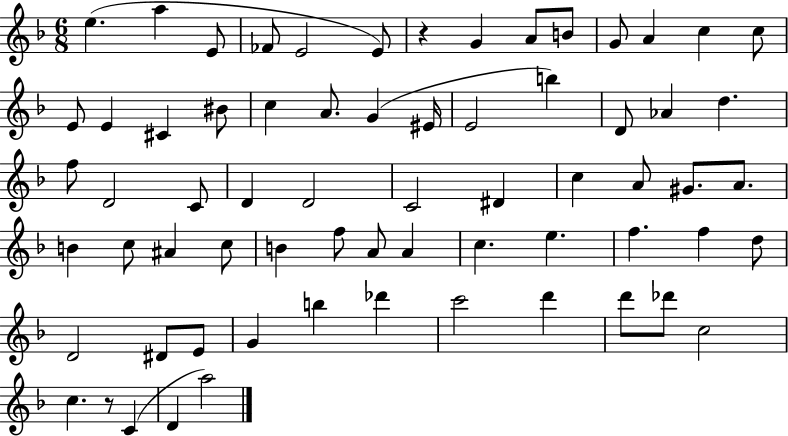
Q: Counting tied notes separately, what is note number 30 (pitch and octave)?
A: D4